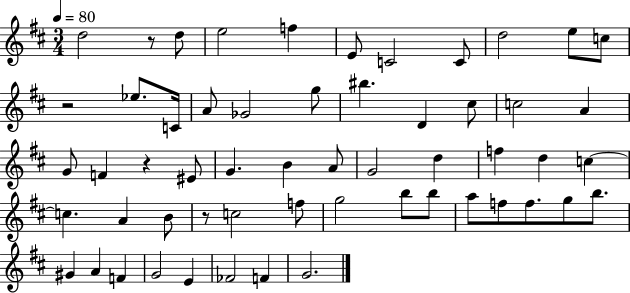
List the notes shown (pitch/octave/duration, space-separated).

D5/h R/e D5/e E5/h F5/q E4/e C4/h C4/e D5/h E5/e C5/e R/h Eb5/e. C4/s A4/e Gb4/h G5/e B#5/q. D4/q C#5/e C5/h A4/q G4/e F4/q R/q E#4/e G4/q. B4/q A4/e G4/h D5/q F5/q D5/q C5/q C5/q. A4/q B4/e R/e C5/h F5/e G5/h B5/e B5/e A5/e F5/e F5/e. G5/e B5/e. G#4/q A4/q F4/q G4/h E4/q Fb4/h F4/q G4/h.